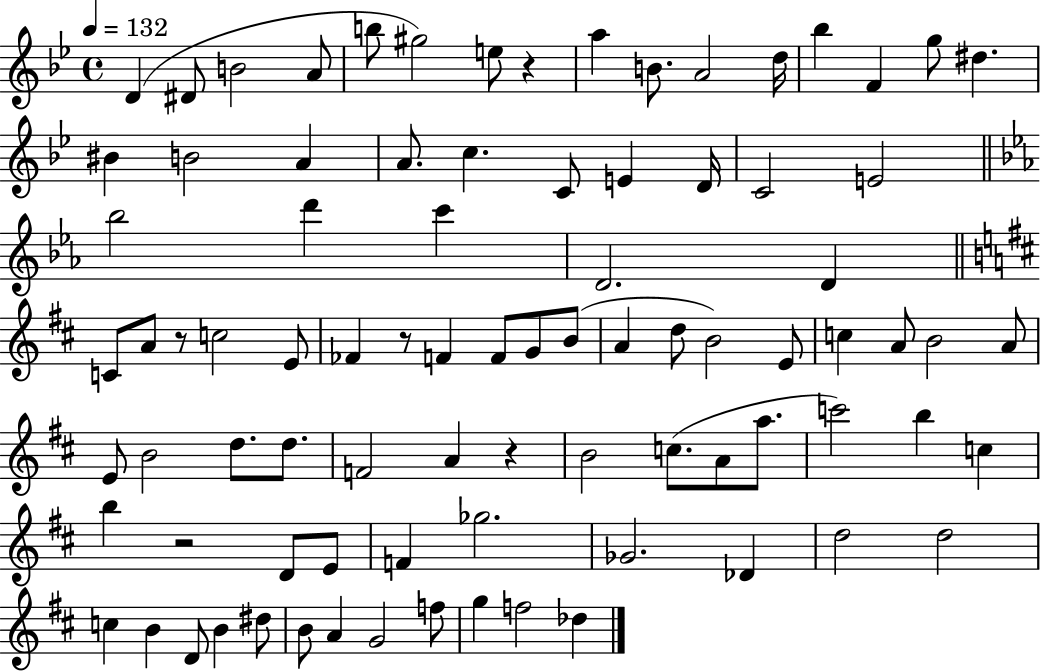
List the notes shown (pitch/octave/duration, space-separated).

D4/q D#4/e B4/h A4/e B5/e G#5/h E5/e R/q A5/q B4/e. A4/h D5/s Bb5/q F4/q G5/e D#5/q. B#4/q B4/h A4/q A4/e. C5/q. C4/e E4/q D4/s C4/h E4/h Bb5/h D6/q C6/q D4/h. D4/q C4/e A4/e R/e C5/h E4/e Fb4/q R/e F4/q F4/e G4/e B4/e A4/q D5/e B4/h E4/e C5/q A4/e B4/h A4/e E4/e B4/h D5/e. D5/e. F4/h A4/q R/q B4/h C5/e. A4/e A5/e. C6/h B5/q C5/q B5/q R/h D4/e E4/e F4/q Gb5/h. Gb4/h. Db4/q D5/h D5/h C5/q B4/q D4/e B4/q D#5/e B4/e A4/q G4/h F5/e G5/q F5/h Db5/q